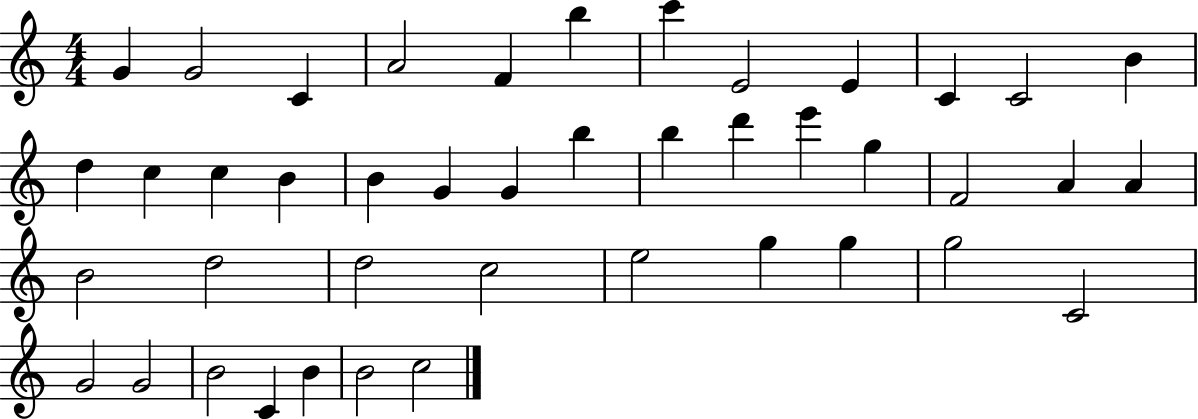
{
  \clef treble
  \numericTimeSignature
  \time 4/4
  \key c \major
  g'4 g'2 c'4 | a'2 f'4 b''4 | c'''4 e'2 e'4 | c'4 c'2 b'4 | \break d''4 c''4 c''4 b'4 | b'4 g'4 g'4 b''4 | b''4 d'''4 e'''4 g''4 | f'2 a'4 a'4 | \break b'2 d''2 | d''2 c''2 | e''2 g''4 g''4 | g''2 c'2 | \break g'2 g'2 | b'2 c'4 b'4 | b'2 c''2 | \bar "|."
}